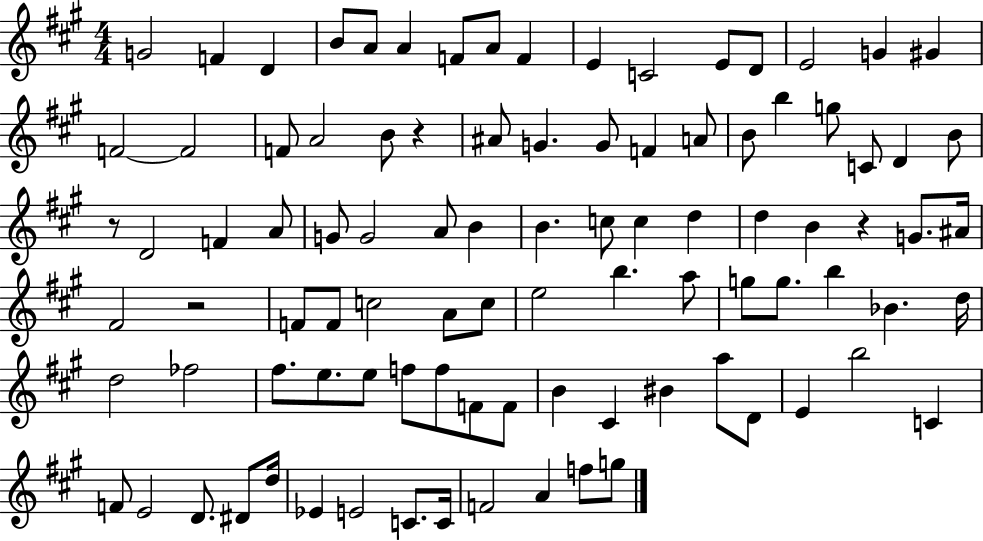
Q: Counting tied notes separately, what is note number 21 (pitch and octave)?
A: B4